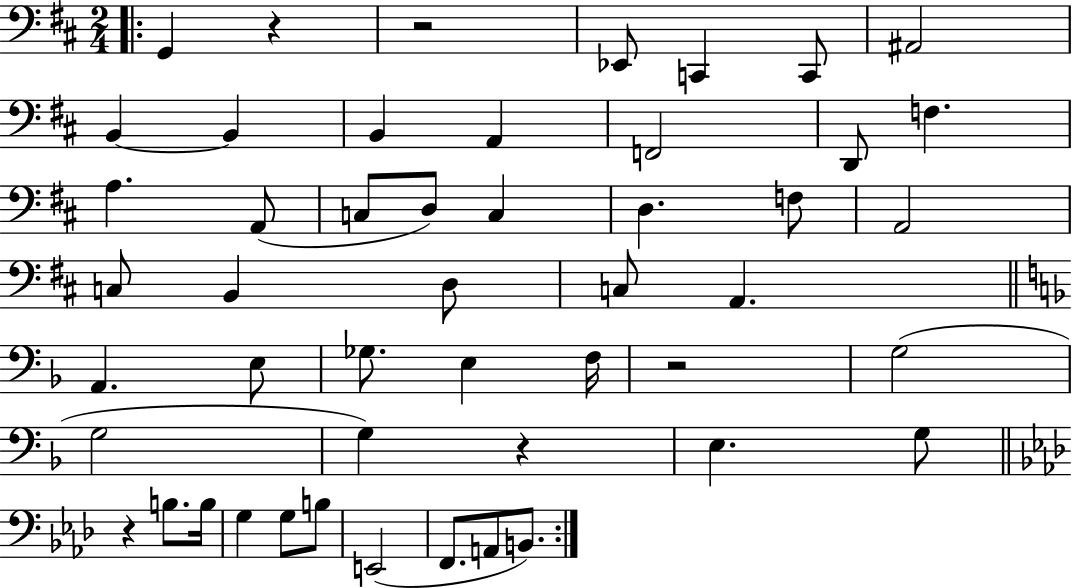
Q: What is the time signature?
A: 2/4